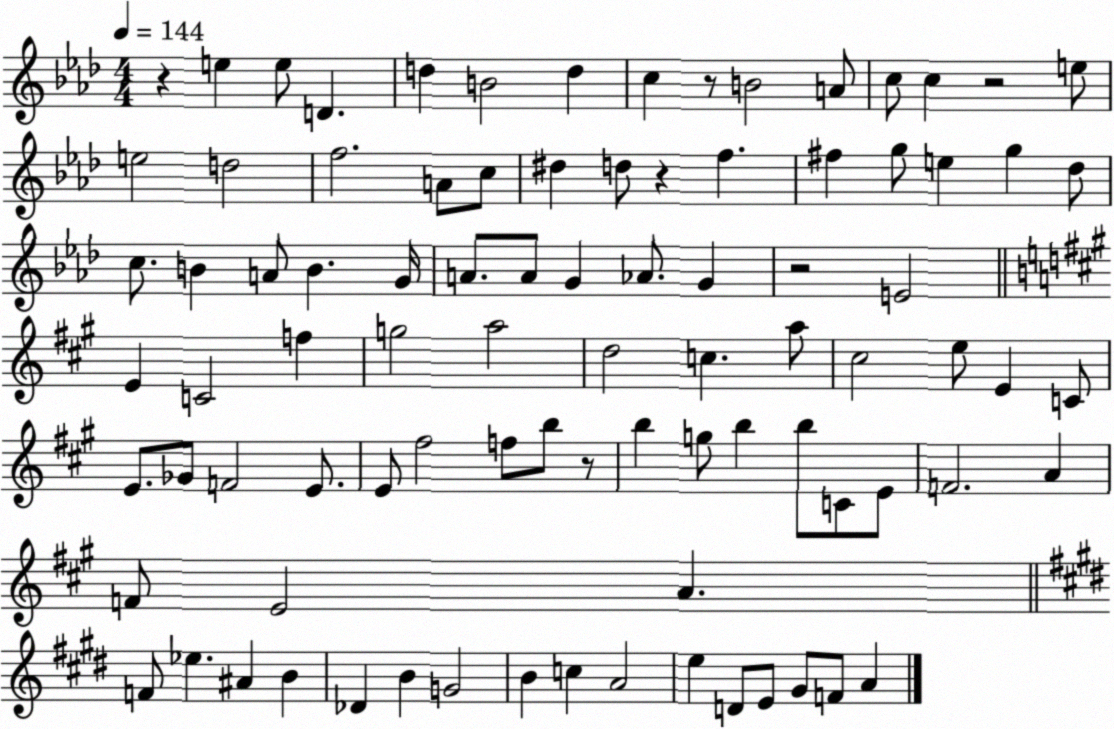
X:1
T:
M:4/4
L:1/8
Q:1/4=144
K:Ab
z2 =e2 =e =D3 | =d2 =B4 =d2 | c2 z =B4 =A | c c2 z4 =e |
=e4 =d4 | f6 =A c | ^d2 =d z2 f3 | ^f2 g =e2 g2 d |
c3/2 =B2 =A =B3 G/2 | =A3/2 =A G2 _A3/2 G2 | z4 =E4 ||
K:A
E2 =C4 =f2 | =g4 a4 | d4 =c3 a | c4 e E2 =C |
E3/2 _G =F4 E3/2 | E f4 =f b z | b2 =g b2 b =C E | =F6 A2 |
=F E4 A3 ||
K:E
=F _e3 ^A2 B2 | _D2 B2 =G4 | B2 =c2 A4 | e2 =D E G =F A2 |]